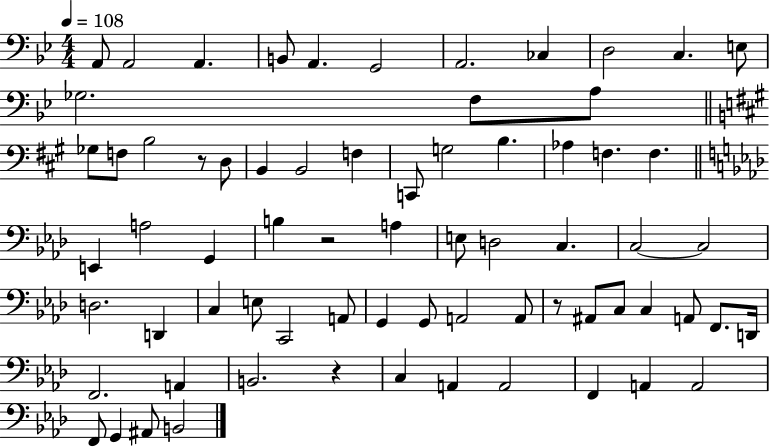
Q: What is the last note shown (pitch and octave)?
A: B2